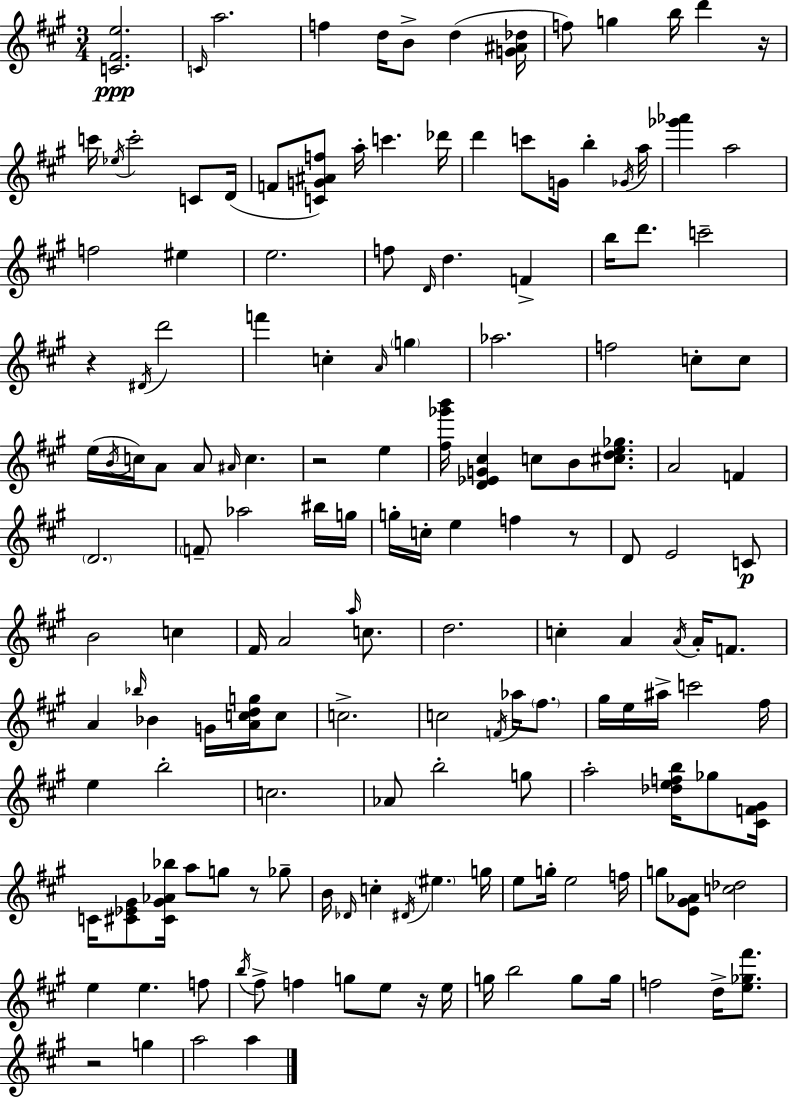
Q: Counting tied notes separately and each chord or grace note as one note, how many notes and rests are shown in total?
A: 160